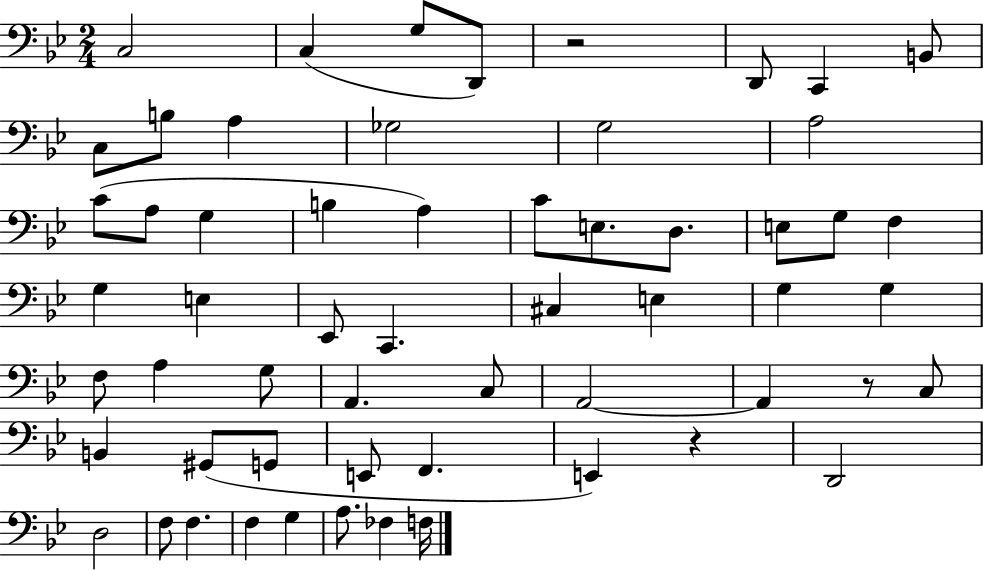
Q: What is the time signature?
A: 2/4